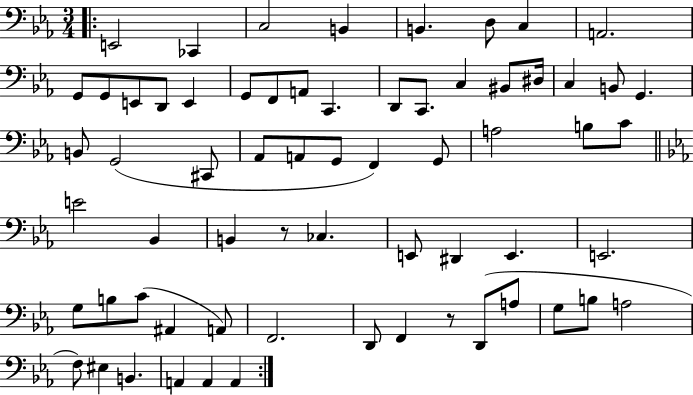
X:1
T:
M:3/4
L:1/8
K:Eb clef=bass
|: =E,,4 _C,,2 | C,4 =B,,2 | =B,,3 D, C,2 | =A,,6 |
G,, G,, =E,, D,, =E,,2 | G,, F,, =A,, C,,3 | D,, C,,3/2 C,2 ^B,, ^D,/2 | C,2 =B,, G,,3 |
=B,, (G,,4 ^C,, | A,, =A,, G,, F,,2) G,, | =A,4 =B, C ||
K:Eb clef=bass
=E4 B,,2 | =B,,2 z _C,3 | =E,, ^D,,2 =E,,3 | =E,,6 |
G, =B, (C ^A,,2 =A,,) | F,,6 | D,, F,,2 z (D,, =A, | G, =B, =A,4 |
F,) ^E,2 =B,,3 | =A,,2 =A,,2 =A,,2 :|